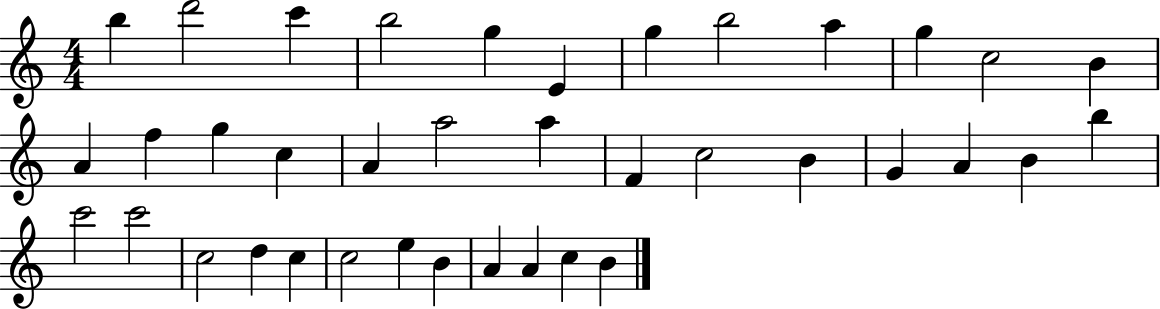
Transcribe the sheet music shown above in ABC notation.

X:1
T:
M:4/4
L:1/8
K:C
b2 d'4 c'2 | b4 g2 E2 | g2 b4 a2 | g2 c4 B2 |
A2 f2 g2 c2 | A2 a4 a2 | F2 c4 B2 | G2 A2 B2 b2 |
c'4 c'4 | c4 d2 c2 | c4 e2 B2 | A2 A2 c2 B2 |]